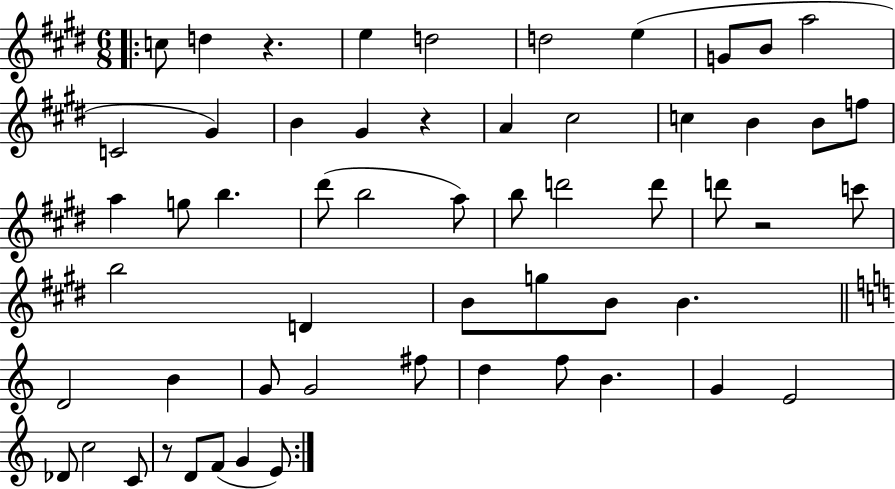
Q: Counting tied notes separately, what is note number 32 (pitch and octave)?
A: D4